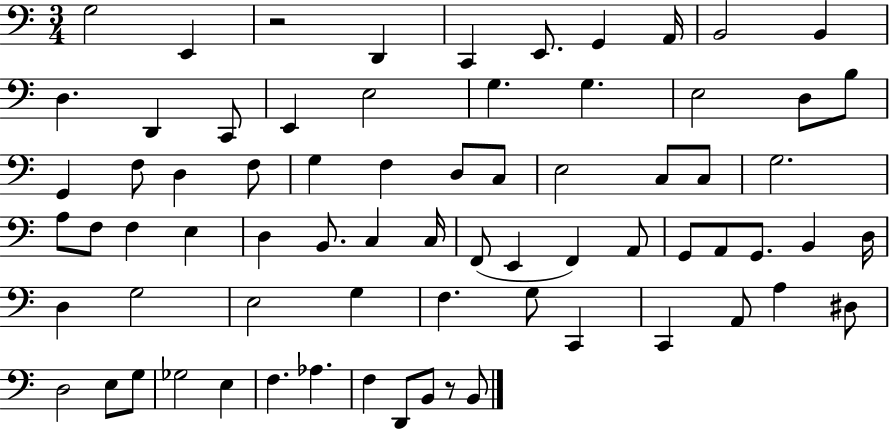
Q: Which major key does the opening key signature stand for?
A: C major